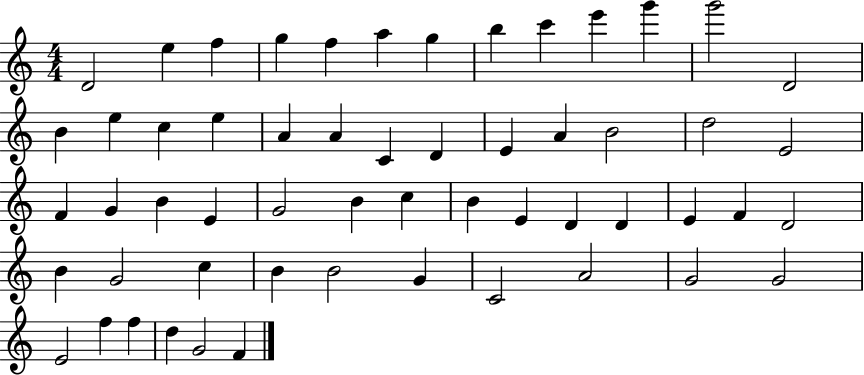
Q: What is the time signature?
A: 4/4